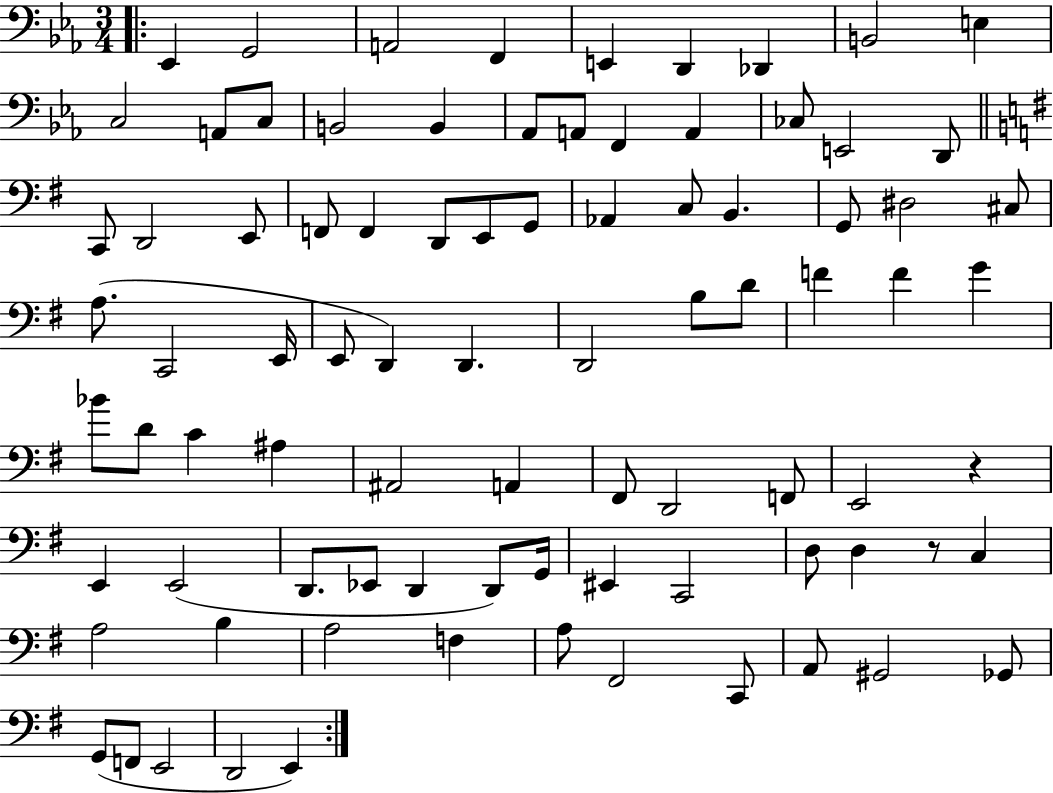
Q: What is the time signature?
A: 3/4